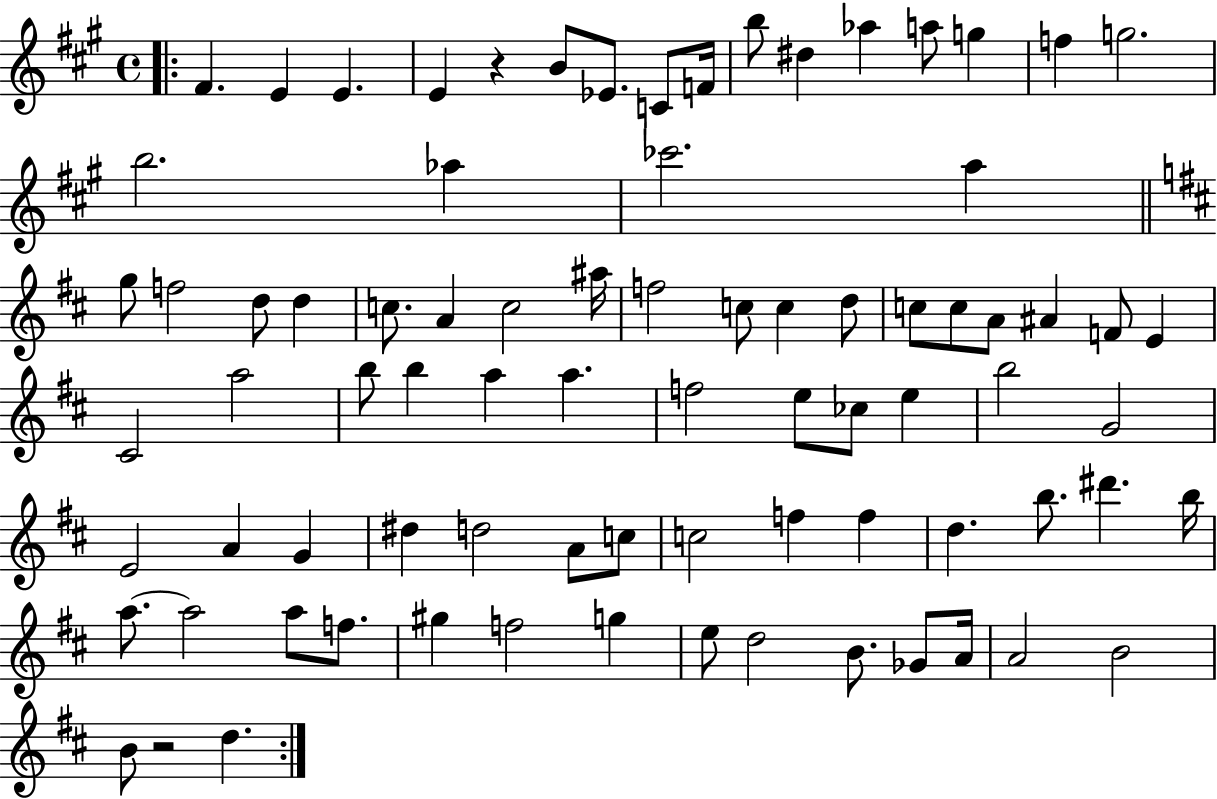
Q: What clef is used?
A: treble